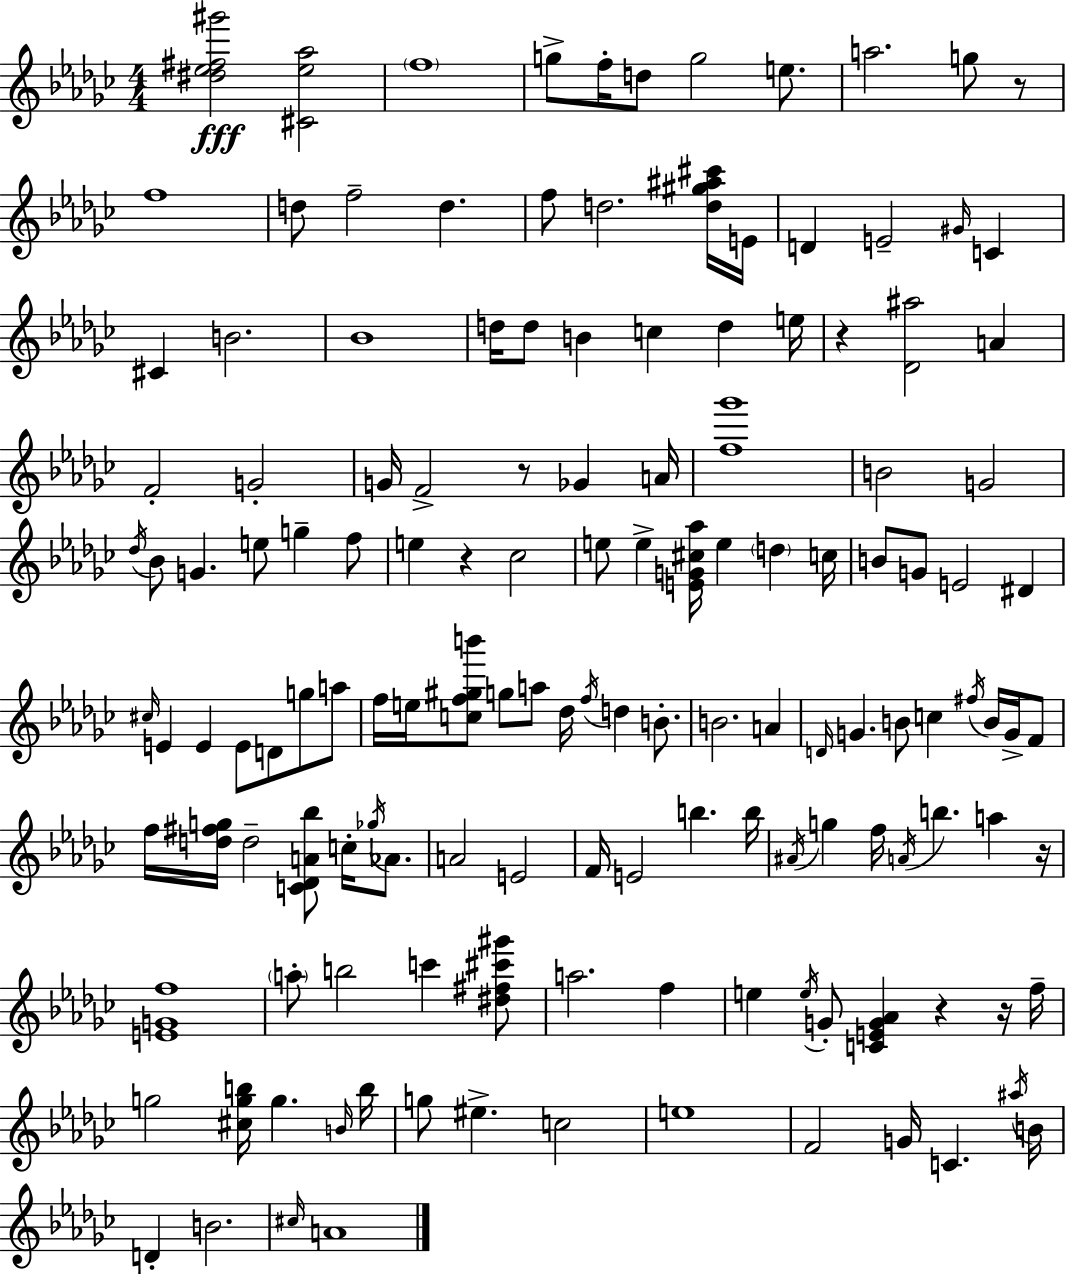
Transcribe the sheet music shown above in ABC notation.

X:1
T:
M:4/4
L:1/8
K:Ebm
!fff![^de^f^g']4 [^Cea]4 | f8 | !accent!=g .f/2 =d =g4 =e3/2 | =a6 =g z |
f8 | =d !tenuto!f4 =d3 | f =d6 [=d^g^a^c']/2 =E/2 | =D2 !tenuto!=E4 {^G/2} =C2 |
^C2 =B6 | B8 | =d/2 =d =B2 =c2 =d2 =e/2 | z2 [D^a]4 =A2 |
.F4 .=G4 | =G/2 !accent!F4 z _G2 =A/2 | [fg']8 | =B4 =G4 |
{/d/2} B =G3 =e !tenuto!=g2 f | =e2 z2 c4 | =e !accent!=e2 [=E=G^ca]/2 =e2 =d2 =c/2 | =B =G =E4 ^D2 |
{^c/2} =E2 =E2 =E =D =g =a | f/2 =e/2 [=cf^g=b'] =g =a d/2 {/f/2} =d2 .=B3/2 | =B6 =A2 | {=D/2} =G3 =B =c2 {/^f/2} =B/2 !accent!=G/2 =F |
f/2 [=d^f=g]/2 !tenuto!=d4 [=C_D=Ab] .=c/2 {/_g/2} _A3/2 | =A4 =E4 | F/2 =E4 =b3 =b/2 | {/^A/2} =g2 f/2 {/=A/2} =b3 =a2 z/2 |
[=E=Gf]8 | .=a =b4 =c'2 [^d^f^c'^g'] | =a6 f2 | =e2 {/=e/2} .=G [=C=E=GA]2 z2 z/2 !tenuto!f/2 |
=g4 [^c=g=b]/2 =g3 {=B/2} =b/2 | =g !accent!^e3 =c4 | =e8 | F4 =G/2 =C3 {/^a/2} =B/2 |
.=D2 =B6 | {^c/2} =A8 |]